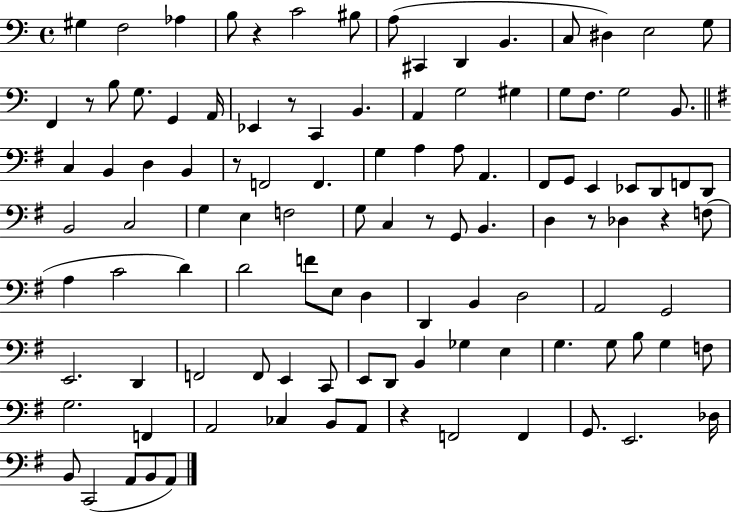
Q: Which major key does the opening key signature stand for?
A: C major